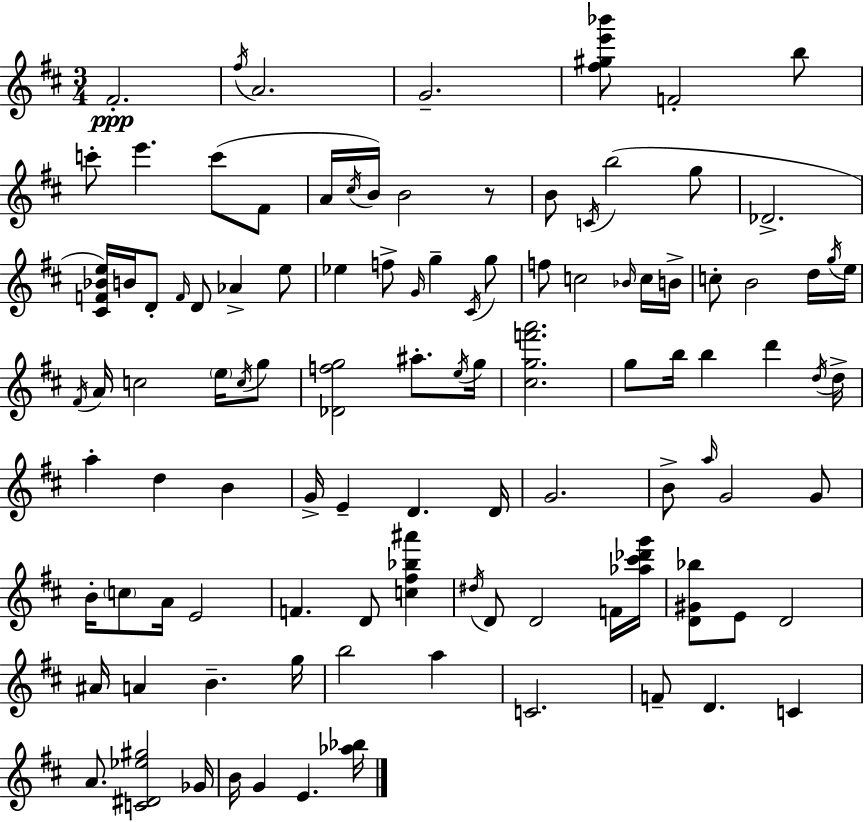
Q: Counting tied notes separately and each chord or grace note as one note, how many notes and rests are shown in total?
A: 105